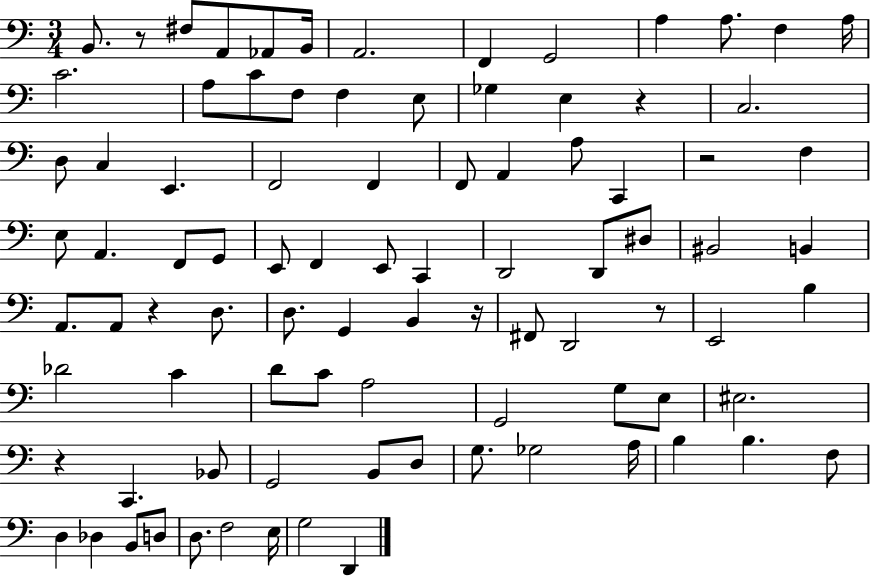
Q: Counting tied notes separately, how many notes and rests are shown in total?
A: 90